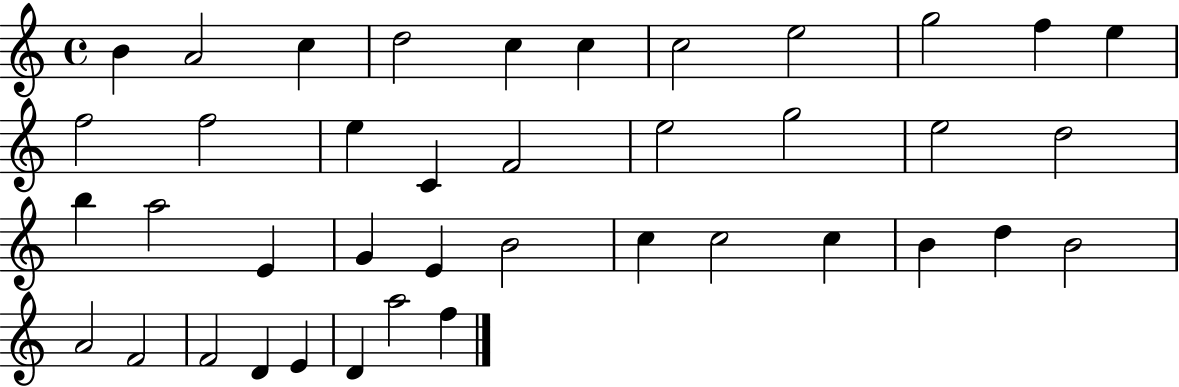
B4/q A4/h C5/q D5/h C5/q C5/q C5/h E5/h G5/h F5/q E5/q F5/h F5/h E5/q C4/q F4/h E5/h G5/h E5/h D5/h B5/q A5/h E4/q G4/q E4/q B4/h C5/q C5/h C5/q B4/q D5/q B4/h A4/h F4/h F4/h D4/q E4/q D4/q A5/h F5/q